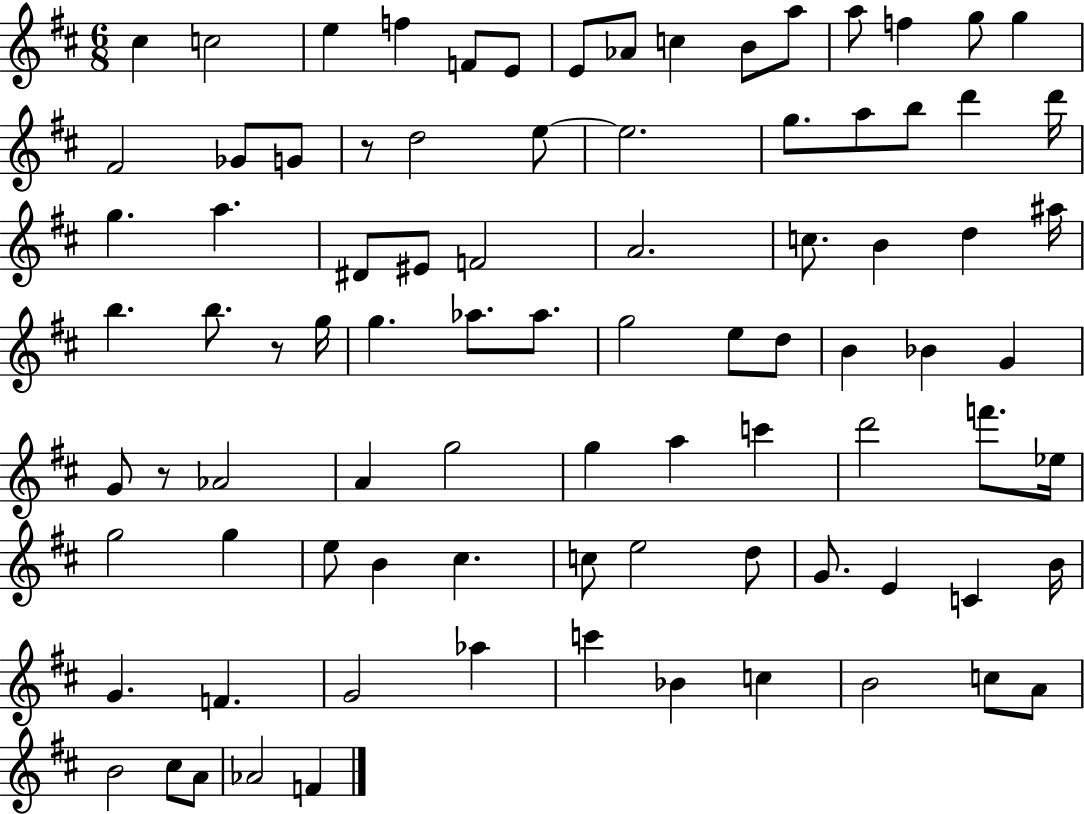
{
  \clef treble
  \numericTimeSignature
  \time 6/8
  \key d \major
  cis''4 c''2 | e''4 f''4 f'8 e'8 | e'8 aes'8 c''4 b'8 a''8 | a''8 f''4 g''8 g''4 | \break fis'2 ges'8 g'8 | r8 d''2 e''8~ | e''2. | g''8. a''8 b''8 d'''4 d'''16 | \break g''4. a''4. | dis'8 eis'8 f'2 | a'2. | c''8. b'4 d''4 ais''16 | \break b''4. b''8. r8 g''16 | g''4. aes''8. aes''8. | g''2 e''8 d''8 | b'4 bes'4 g'4 | \break g'8 r8 aes'2 | a'4 g''2 | g''4 a''4 c'''4 | d'''2 f'''8. ees''16 | \break g''2 g''4 | e''8 b'4 cis''4. | c''8 e''2 d''8 | g'8. e'4 c'4 b'16 | \break g'4. f'4. | g'2 aes''4 | c'''4 bes'4 c''4 | b'2 c''8 a'8 | \break b'2 cis''8 a'8 | aes'2 f'4 | \bar "|."
}